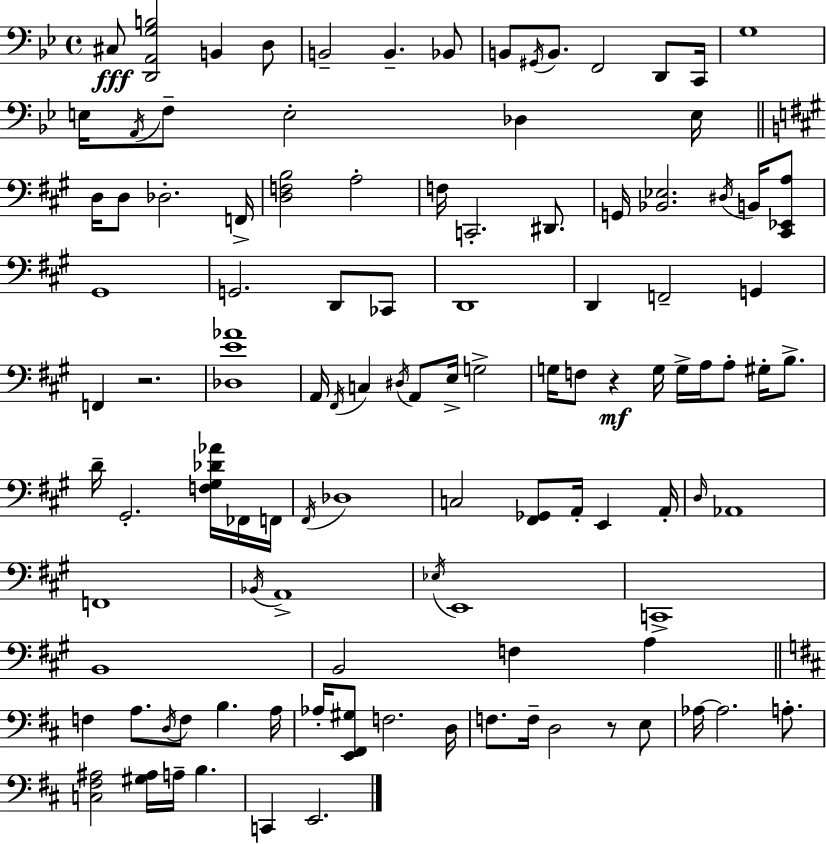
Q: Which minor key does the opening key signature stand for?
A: G minor